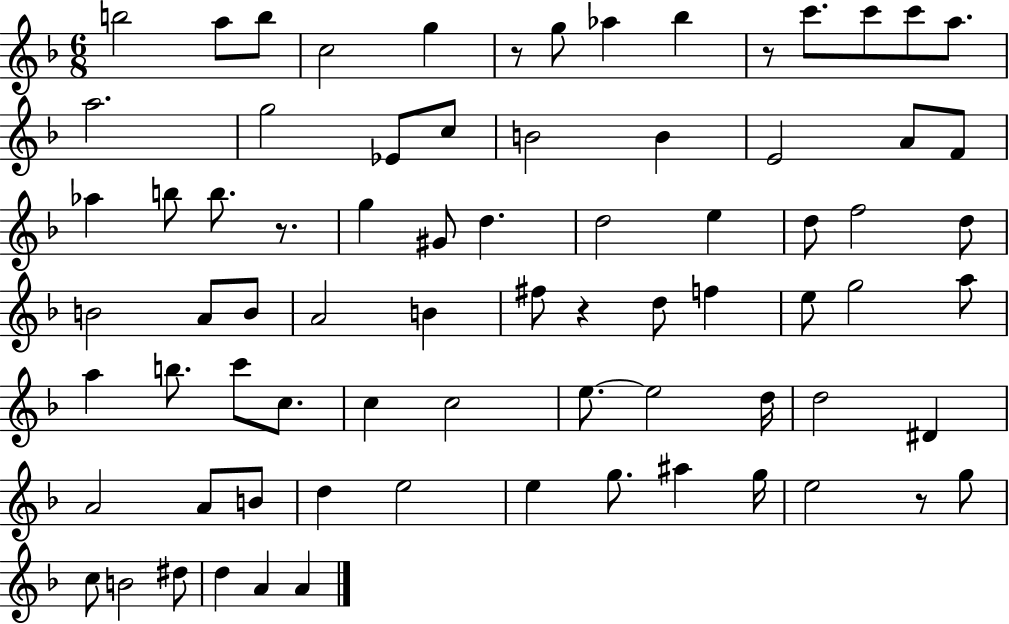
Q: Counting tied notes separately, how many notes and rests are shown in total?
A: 76